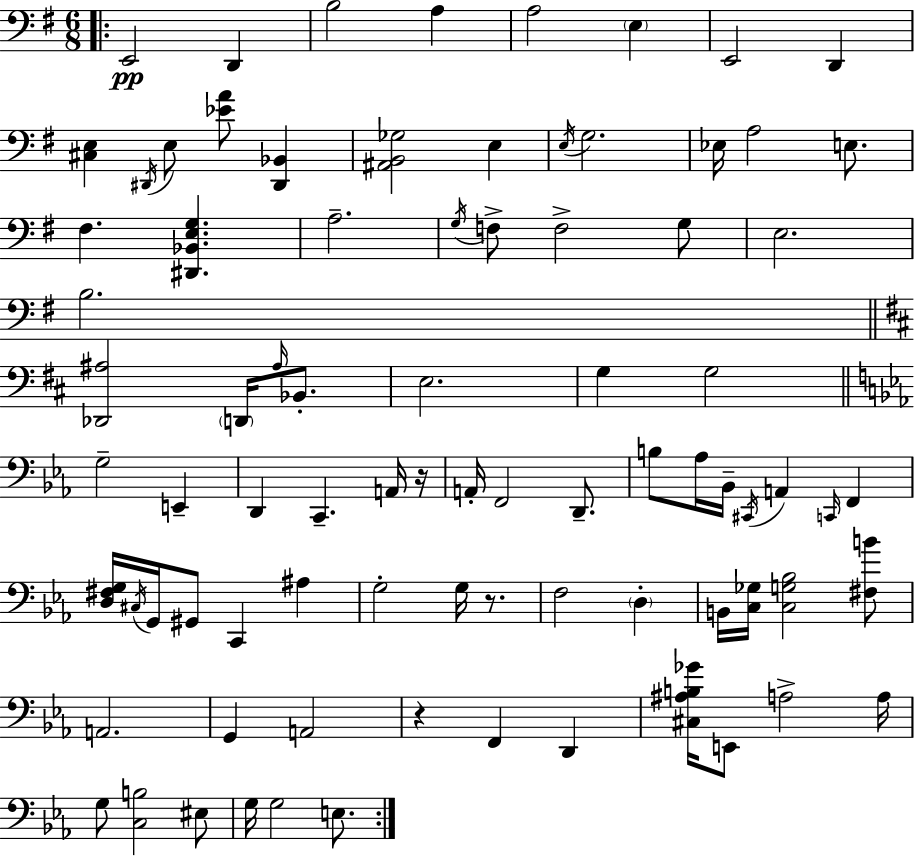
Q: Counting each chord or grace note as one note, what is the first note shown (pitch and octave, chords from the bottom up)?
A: E2